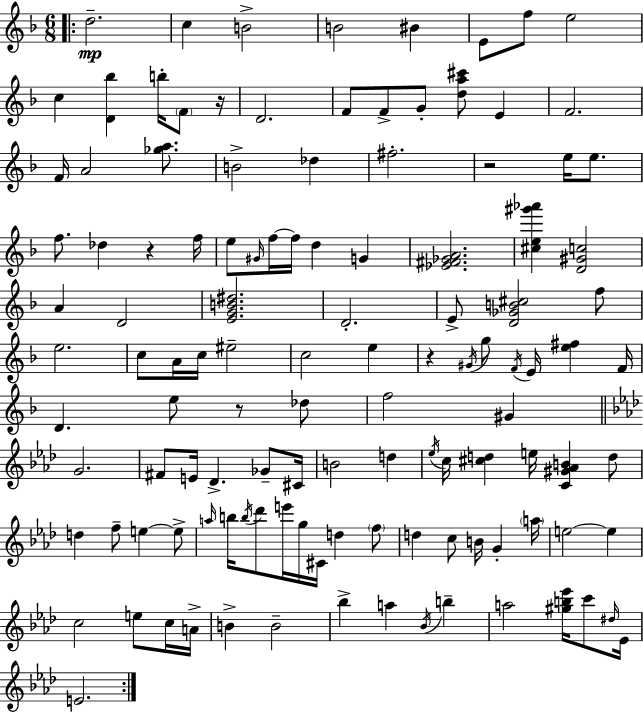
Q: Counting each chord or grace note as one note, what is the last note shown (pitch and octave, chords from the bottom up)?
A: E4